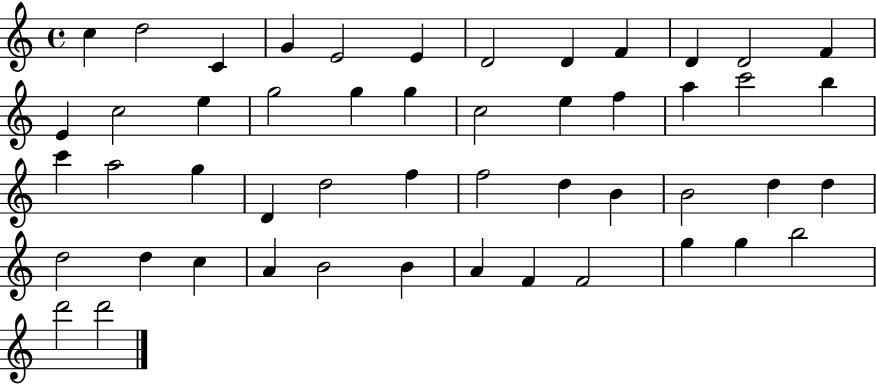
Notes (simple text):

C5/q D5/h C4/q G4/q E4/h E4/q D4/h D4/q F4/q D4/q D4/h F4/q E4/q C5/h E5/q G5/h G5/q G5/q C5/h E5/q F5/q A5/q C6/h B5/q C6/q A5/h G5/q D4/q D5/h F5/q F5/h D5/q B4/q B4/h D5/q D5/q D5/h D5/q C5/q A4/q B4/h B4/q A4/q F4/q F4/h G5/q G5/q B5/h D6/h D6/h